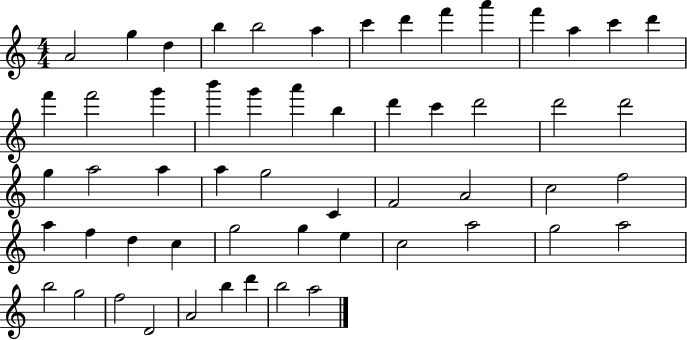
{
  \clef treble
  \numericTimeSignature
  \time 4/4
  \key c \major
  a'2 g''4 d''4 | b''4 b''2 a''4 | c'''4 d'''4 f'''4 a'''4 | f'''4 a''4 c'''4 d'''4 | \break f'''4 f'''2 g'''4 | b'''4 g'''4 a'''4 b''4 | d'''4 c'''4 d'''2 | d'''2 d'''2 | \break g''4 a''2 a''4 | a''4 g''2 c'4 | f'2 a'2 | c''2 f''2 | \break a''4 f''4 d''4 c''4 | g''2 g''4 e''4 | c''2 a''2 | g''2 a''2 | \break b''2 g''2 | f''2 d'2 | a'2 b''4 d'''4 | b''2 a''2 | \break \bar "|."
}